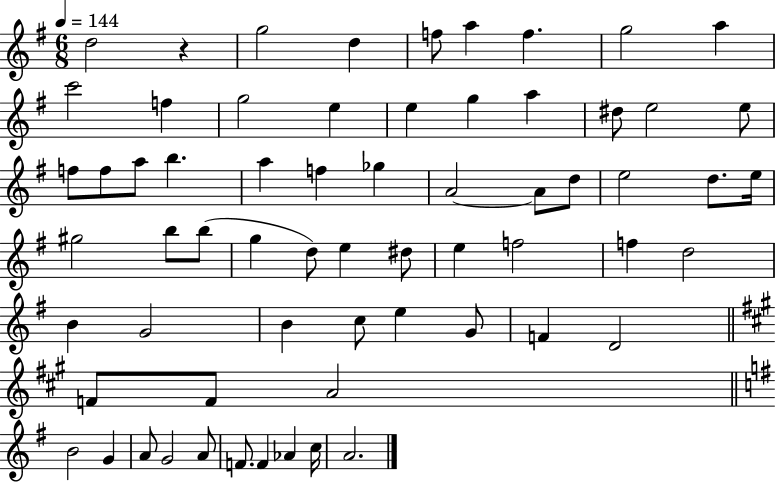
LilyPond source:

{
  \clef treble
  \numericTimeSignature
  \time 6/8
  \key g \major
  \tempo 4 = 144
  d''2 r4 | g''2 d''4 | f''8 a''4 f''4. | g''2 a''4 | \break c'''2 f''4 | g''2 e''4 | e''4 g''4 a''4 | dis''8 e''2 e''8 | \break f''8 f''8 a''8 b''4. | a''4 f''4 ges''4 | a'2~ a'8 d''8 | e''2 d''8. e''16 | \break gis''2 b''8 b''8( | g''4 d''8) e''4 dis''8 | e''4 f''2 | f''4 d''2 | \break b'4 g'2 | b'4 c''8 e''4 g'8 | f'4 d'2 | \bar "||" \break \key a \major f'8 f'8 a'2 | \bar "||" \break \key g \major b'2 g'4 | a'8 g'2 a'8 | f'8. f'4 aes'4 c''16 | a'2. | \break \bar "|."
}